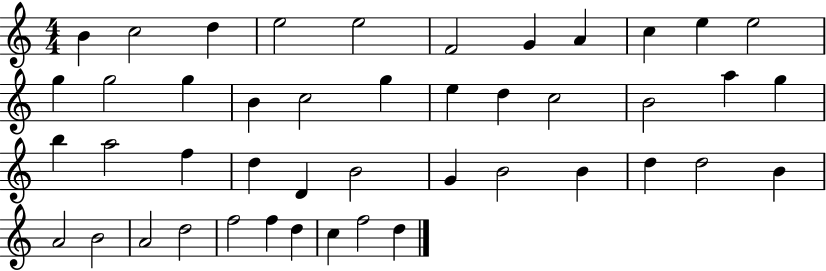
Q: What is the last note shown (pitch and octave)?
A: D5